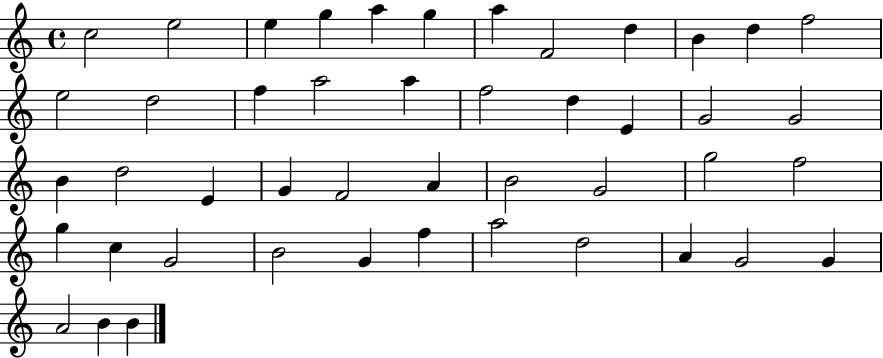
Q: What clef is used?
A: treble